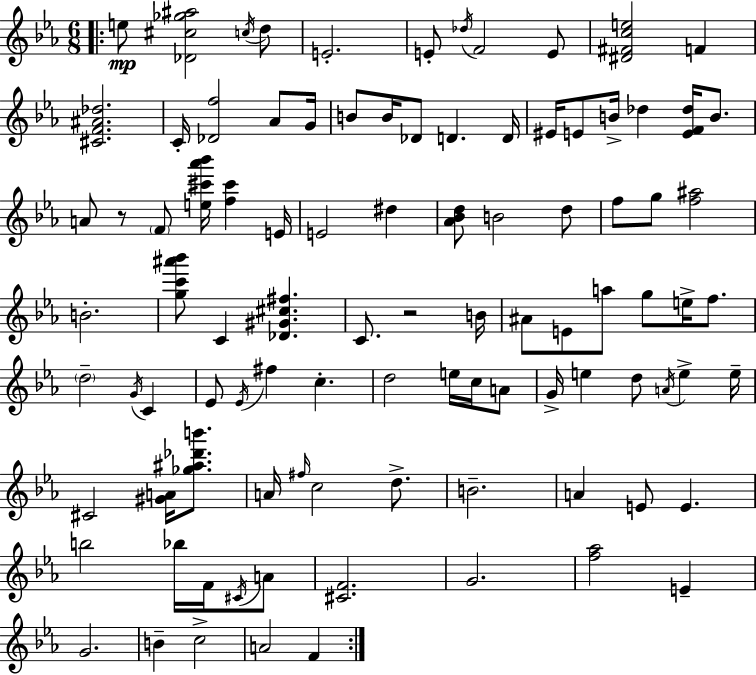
{
  \clef treble
  \numericTimeSignature
  \time 6/8
  \key c \minor
  \repeat volta 2 { \bar ".|:" e''8\mp <des' cis'' ges'' ais''>2 \acciaccatura { c''16 } d''8 | e'2.-. | e'8-. \acciaccatura { des''16 } f'2 e'8 | <dis' fis' c'' e''>2 f'4 | \break <cis' f' ais' des''>2. | c'16-. <des' f''>2 aes'8 g'16 | b'8 b'16 des'8 d'4. d'16 | eis'16 e'8 b'16-> des''4 <e' f' des''>16 b'8. | \break a'8 r8 \parenthesize f'8 <e'' cis''' aes''' bes'''>16 <f'' cis'''>4 e'16 | e'2 dis''4 | <aes' bes' d''>8 b'2 d''8 | f''8 g''8 <f'' ais''>2 | \break b'2.-. | <g'' c''' ais''' bes'''>8 c'4 <des' gis' cis'' fis''>4. | c'8. r2 b'16 | ais'8 e'8 a''8 g''8 e''16-> f''8. | \break \parenthesize d''2-- \acciaccatura { g'16 } c'4 | ees'8 \acciaccatura { ees'16 } fis''4 c''4.-. | d''2 e''16 c''16 a'8 | g'16-> e''4 d''8 \acciaccatura { a'16 } e''4-> e''16-- | \break cis'2 <gis' a'>16 <ges'' ais'' des''' b'''>8. | a'16 \grace { fis''16 } c''2 d''8.-> | b'2.-- | a'4 e'8 e'4. | \break b''2 bes''16 f'16 \acciaccatura { cis'16 } a'8 | <cis' f'>2. | g'2. | <f'' aes''>2 e'4-- | \break g'2. | b'4-- c''2-> | a'2 f'4 | }
}